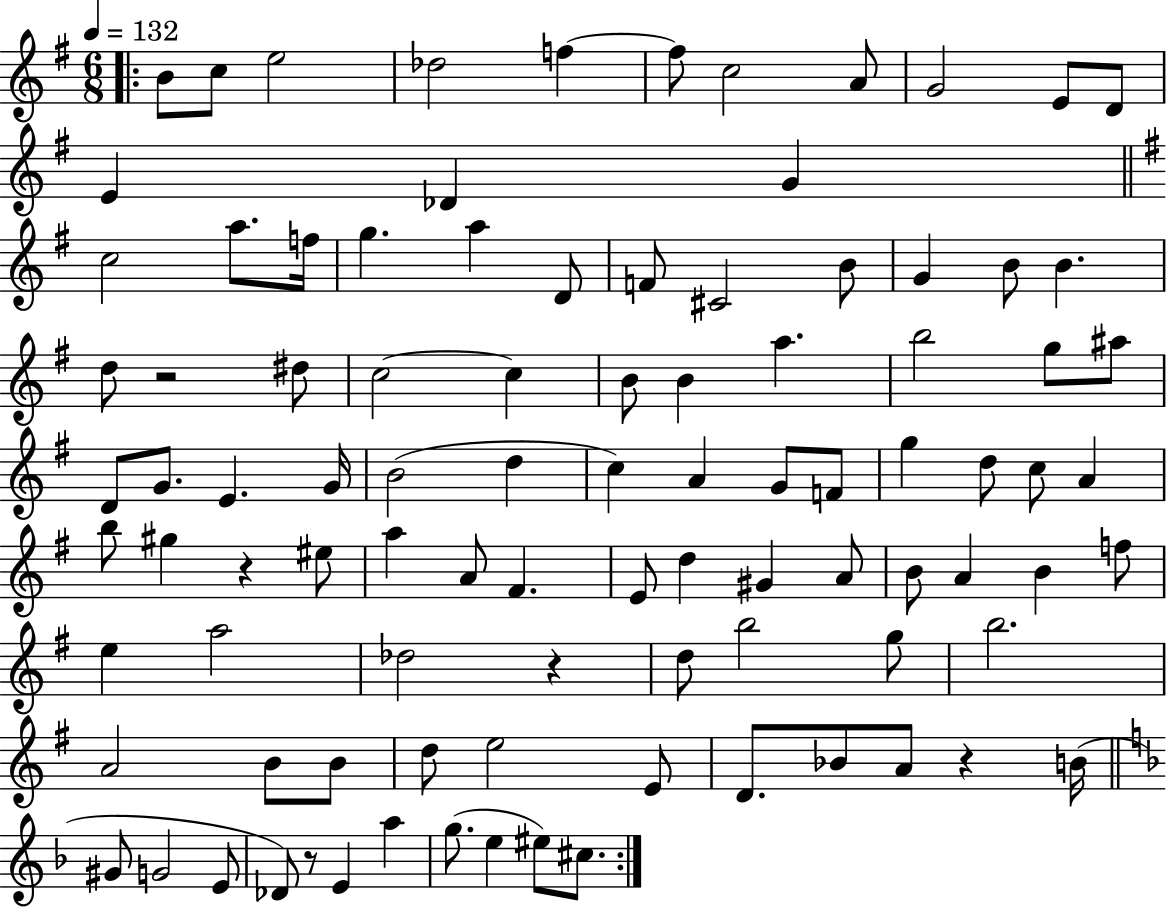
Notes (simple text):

B4/e C5/e E5/h Db5/h F5/q F5/e C5/h A4/e G4/h E4/e D4/e E4/q Db4/q G4/q C5/h A5/e. F5/s G5/q. A5/q D4/e F4/e C#4/h B4/e G4/q B4/e B4/q. D5/e R/h D#5/e C5/h C5/q B4/e B4/q A5/q. B5/h G5/e A#5/e D4/e G4/e. E4/q. G4/s B4/h D5/q C5/q A4/q G4/e F4/e G5/q D5/e C5/e A4/q B5/e G#5/q R/q E#5/e A5/q A4/e F#4/q. E4/e D5/q G#4/q A4/e B4/e A4/q B4/q F5/e E5/q A5/h Db5/h R/q D5/e B5/h G5/e B5/h. A4/h B4/e B4/e D5/e E5/h E4/e D4/e. Bb4/e A4/e R/q B4/s G#4/e G4/h E4/e Db4/e R/e E4/q A5/q G5/e. E5/q E#5/e C#5/e.